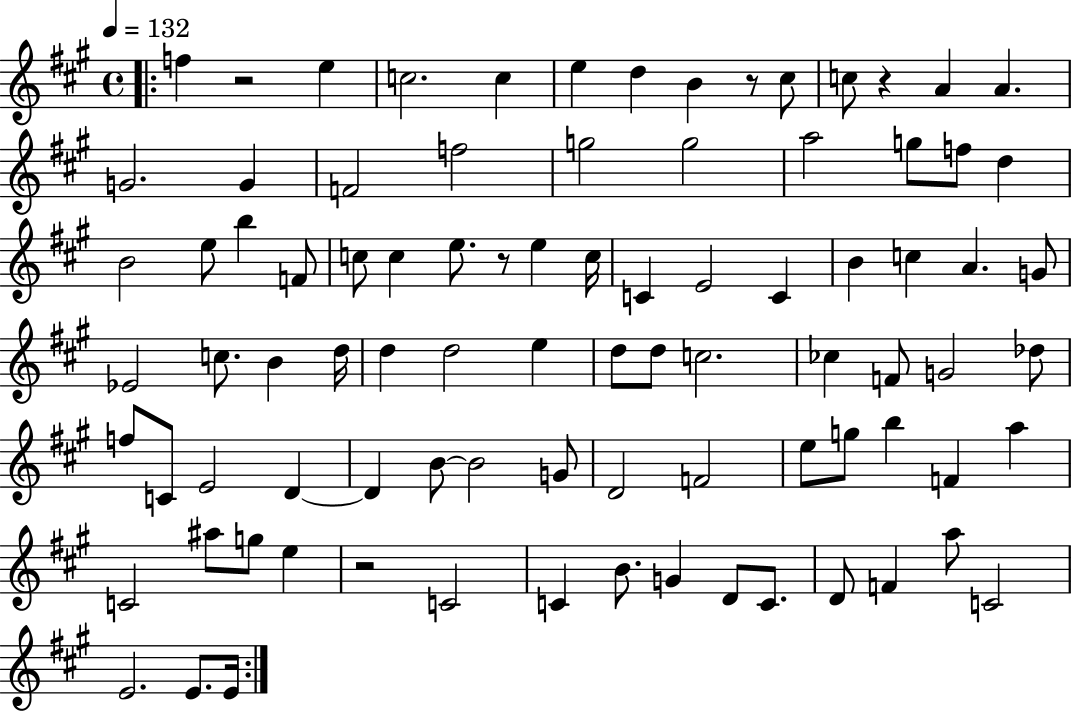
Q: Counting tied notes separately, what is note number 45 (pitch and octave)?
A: D5